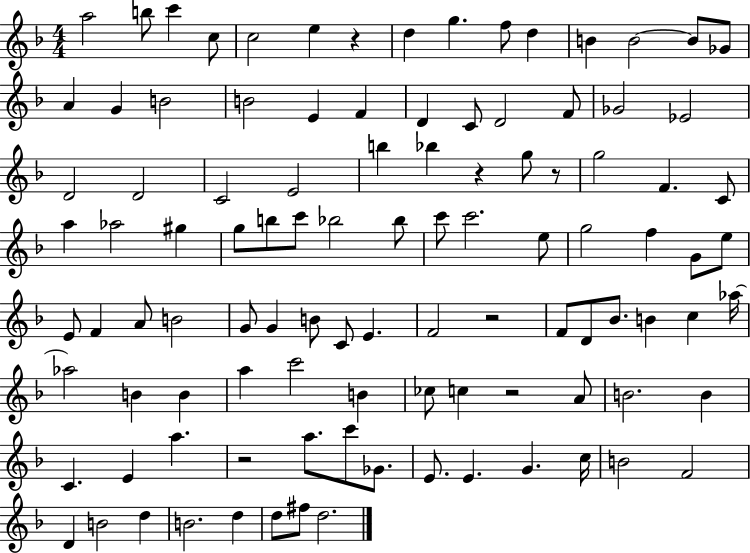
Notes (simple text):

A5/h B5/e C6/q C5/e C5/h E5/q R/q D5/q G5/q. F5/e D5/q B4/q B4/h B4/e Gb4/e A4/q G4/q B4/h B4/h E4/q F4/q D4/q C4/e D4/h F4/e Gb4/h Eb4/h D4/h D4/h C4/h E4/h B5/q Bb5/q R/q G5/e R/e G5/h F4/q. C4/e A5/q Ab5/h G#5/q G5/e B5/e C6/e Bb5/h Bb5/e C6/e C6/h. E5/e G5/h F5/q G4/e E5/e E4/e F4/q A4/e B4/h G4/e G4/q B4/e C4/e E4/q. F4/h R/h F4/e D4/e Bb4/e. B4/q C5/q Ab5/s Ab5/h B4/q B4/q A5/q C6/h B4/q Cb5/e C5/q R/h A4/e B4/h. B4/q C4/q. E4/q A5/q. R/h A5/e. C6/e Gb4/e. E4/e. E4/q. G4/q. C5/s B4/h F4/h D4/q B4/h D5/q B4/h. D5/q D5/e F#5/e D5/h.